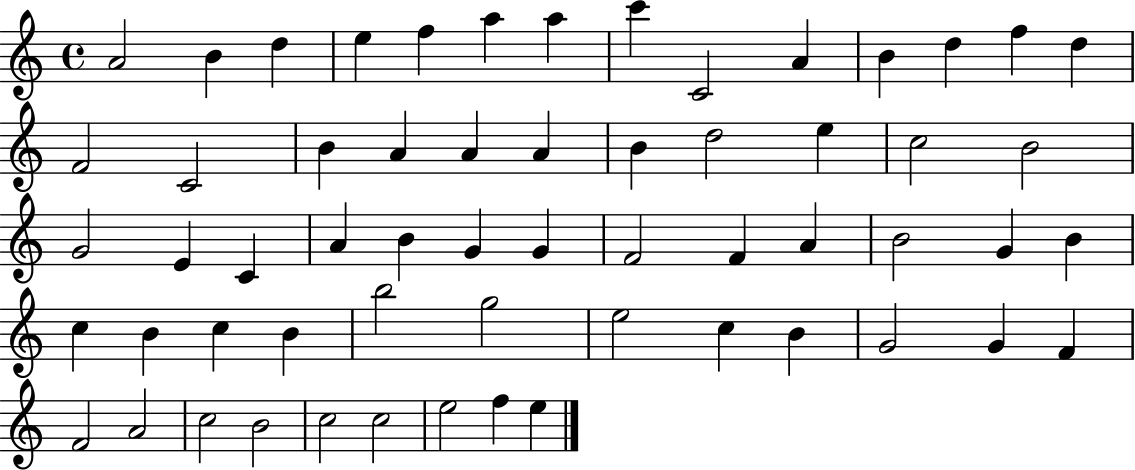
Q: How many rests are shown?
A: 0